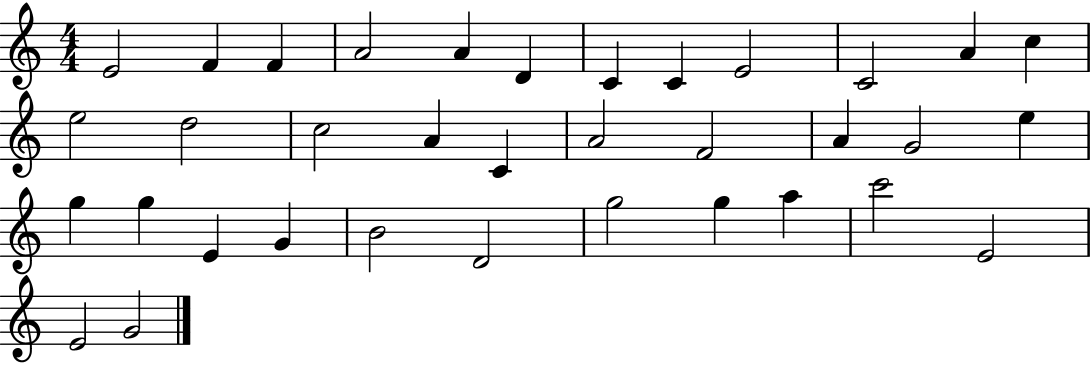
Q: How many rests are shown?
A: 0